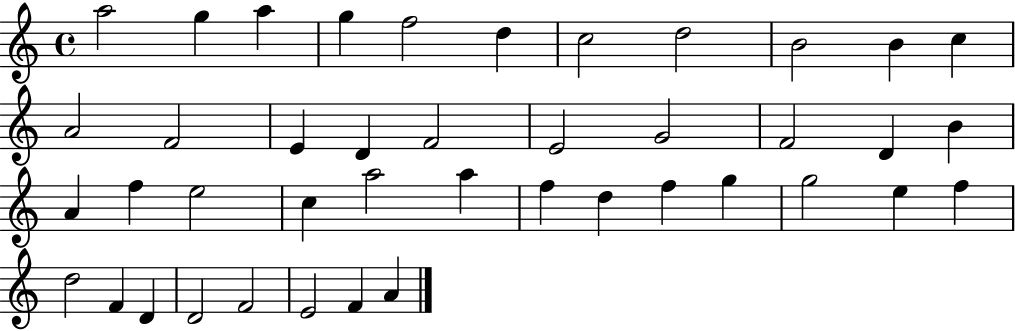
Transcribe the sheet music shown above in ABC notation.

X:1
T:
M:C
L:1/8
K:C
a4 g2 a2 | g2 f4 d2 | c4 d4 | B4 B2 c2 |
A4 F4 | E2 D2 F4 | E4 G4 | F4 D2 B2 |
A2 f2 e4 | c2 a4 a2 | f2 d2 f2 g2 | g4 e2 f2 |
d4 F2 D2 | D4 F4 | E4 F2 A2 |]